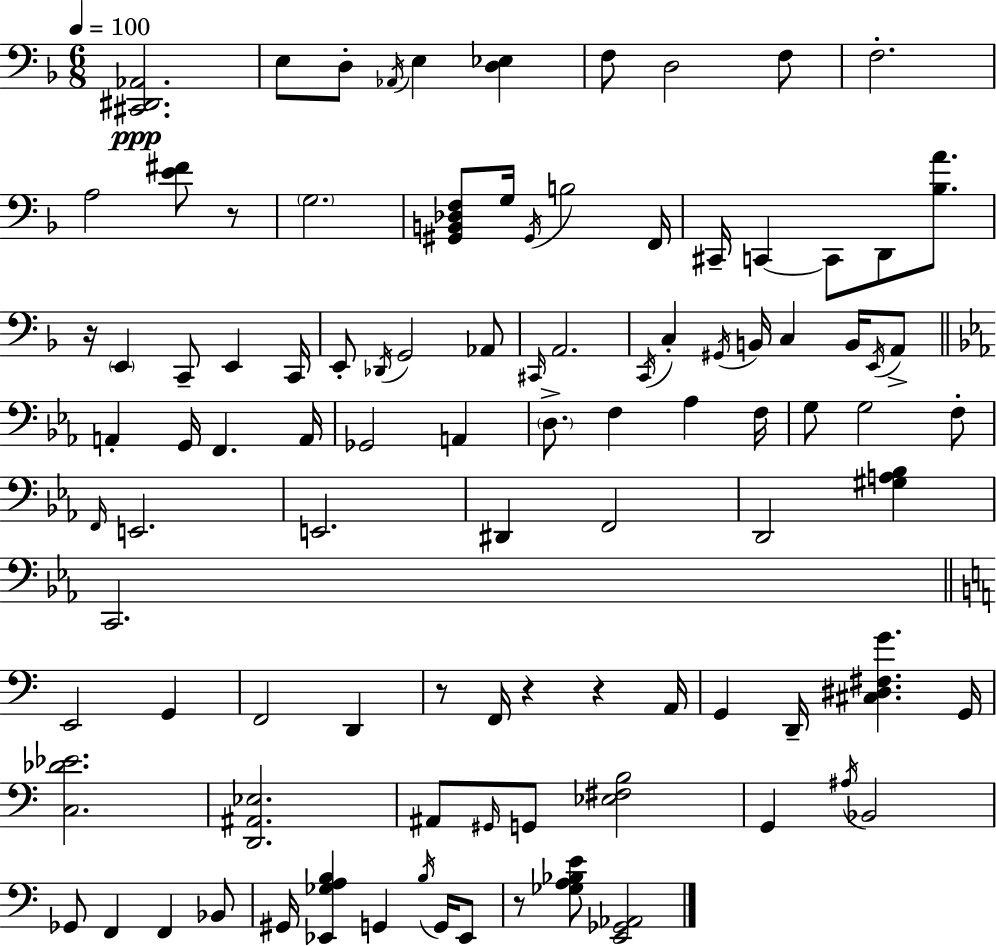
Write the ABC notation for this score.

X:1
T:
M:6/8
L:1/8
Q:1/4=100
K:Dm clef=bass
!ppp![^C,,^D,,_A,,]6 | E, .D, {/_A,,/2} E,2 [D,_E,]2 | F, D,4 F, | .F,6 |
A,4 [E^F] z | G,6 | [^G,,=B,,_D,F,] =G,/2 {/^G,,/2} =B,4 F,,/2 | !tenuto!^C,,/2 =C,,2- =C,, D,, [B,A]3/2 |
z/2 E,,2 !tenuto!C,, E,,2 C,,/2 | .E,, {/_D,,/2} G,,4 _A,, | {^C,,/2} A,,6 | {/C,,/2} .C,2 {/^G,,/2} =B,,/2 C,2 =B,,/2 {/E,,/2} !accent!A,, ||
K:Eb clef=bass
.=A,,2 G,,/2 F,,3 =A,,/2 | _G,,4 =A,,2 | !accent!D,3/2 F,2 A,2 F,/2 | G, G,4 .F, |
{F,,/2} =E,,6 | =E,,6 | ^D,,2 F,,4 | D,,4 [^G,=A,B,]2 |
C,,6 ||
K:C clef=bass
E,,4 G,,2 | F,,4 D,,2 | z F,,/2 z2 z2 A,,/2 | G,,2 !tenuto!D,,/2 [^C,^D,^F,G]3 G,,/2 |
[C,_D_E]6 | [D,,^A,,_E,]6 | ^A,, {^G,,/2} =G,, [_E,^F,B,]4 | G,,2 {/^A,/2} _B,,4 |
_G,, F,,2 F,,2 _B,, | ^G,,/2 [_E,,_G,A,B,]2 =G,,2 {/B,/2} =G,,/2 _E,, | z [_G,A,_B,E] [E,,_G,,_A,,]4 |]